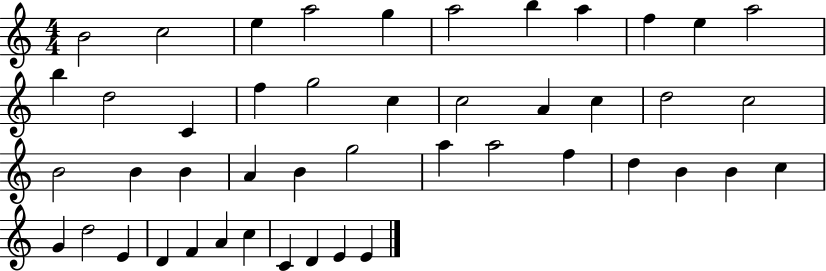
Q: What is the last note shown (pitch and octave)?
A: E4